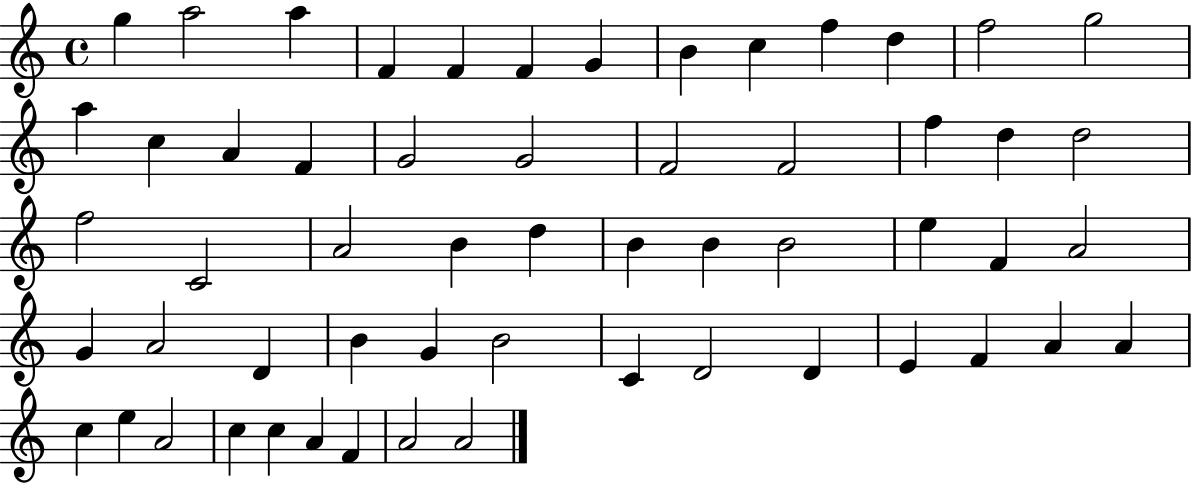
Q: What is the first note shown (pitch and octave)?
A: G5